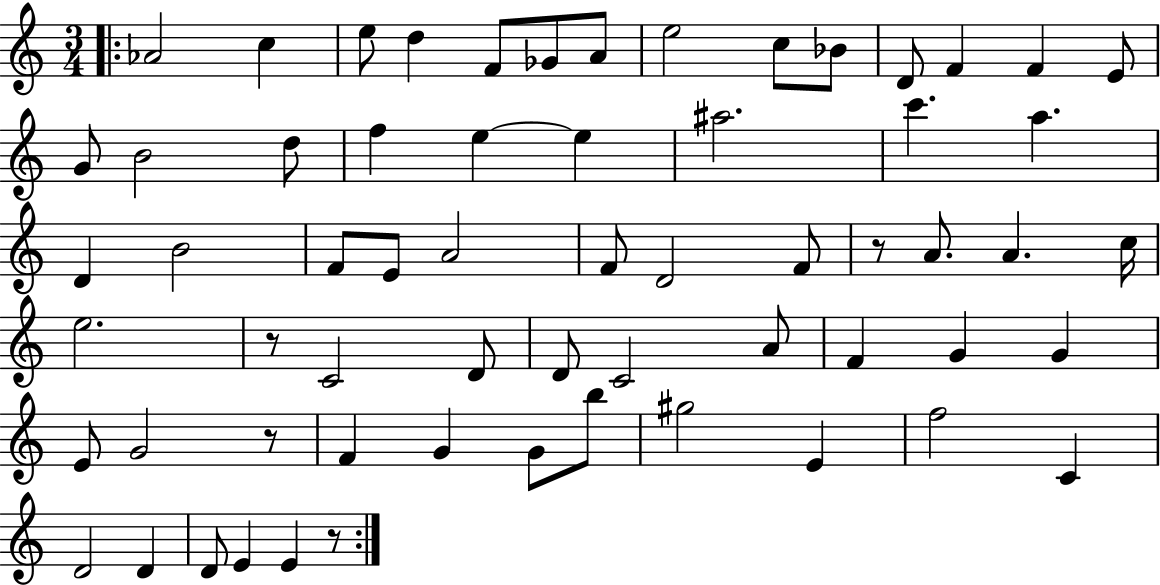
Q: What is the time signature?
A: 3/4